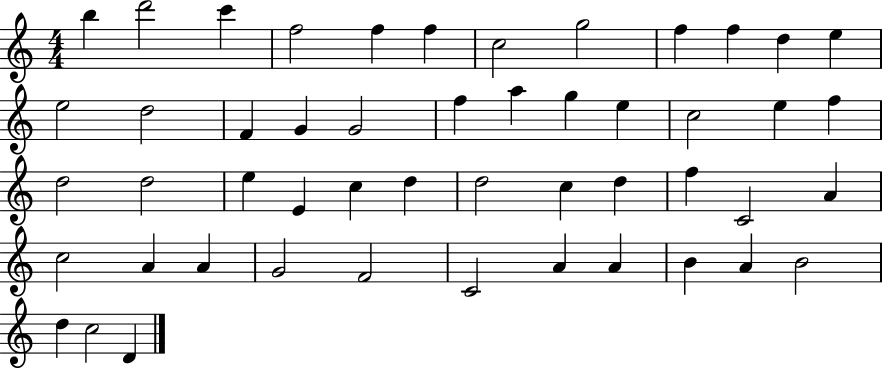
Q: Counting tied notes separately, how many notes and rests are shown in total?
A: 50